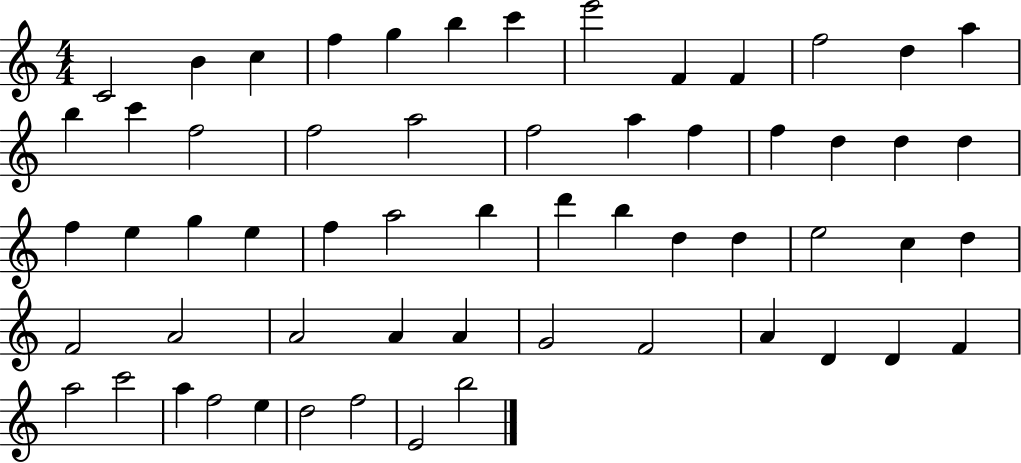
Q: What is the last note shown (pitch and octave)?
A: B5